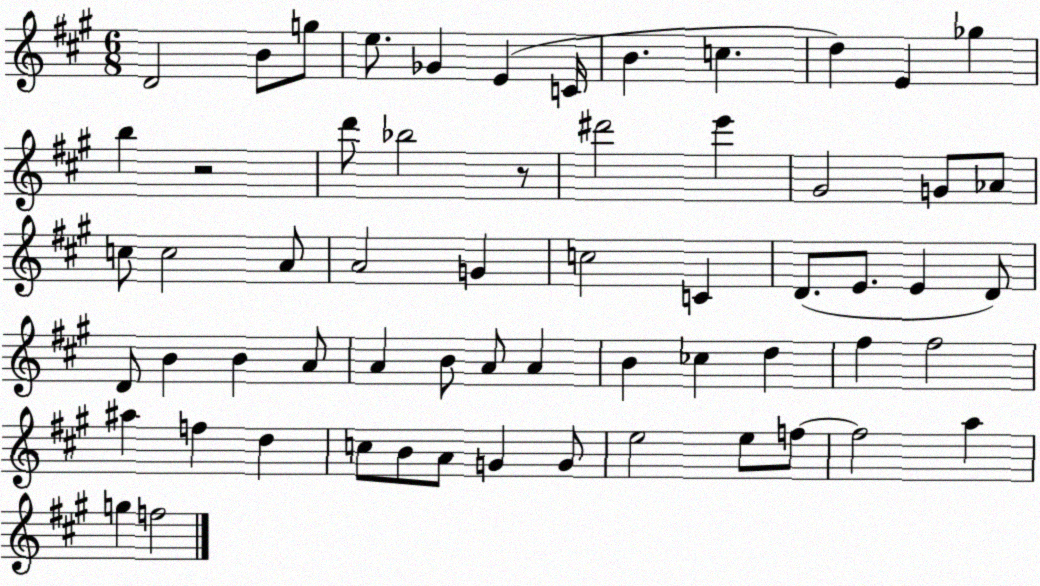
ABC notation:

X:1
T:
M:6/8
L:1/8
K:A
D4 B =g | e3/2 _G2 (E2 =C/2 | B3 =c3 | d2) E2 _g2 |
b2 z4 | d' _b4 z | ^d'4 e'2 | G4 =G _A |
=c =c4 A | A4 =G2 | =c4 =C2 | (D3/2 E3/2 E2 D) |
D B2 B2 A | A2 B A A2 | B2 _c2 d2 | f2 f4 |
^a2 =f2 d2 | =c B A =G2 =G | e4 e =f- | =f4 a2 |
=g2 =f4 |]